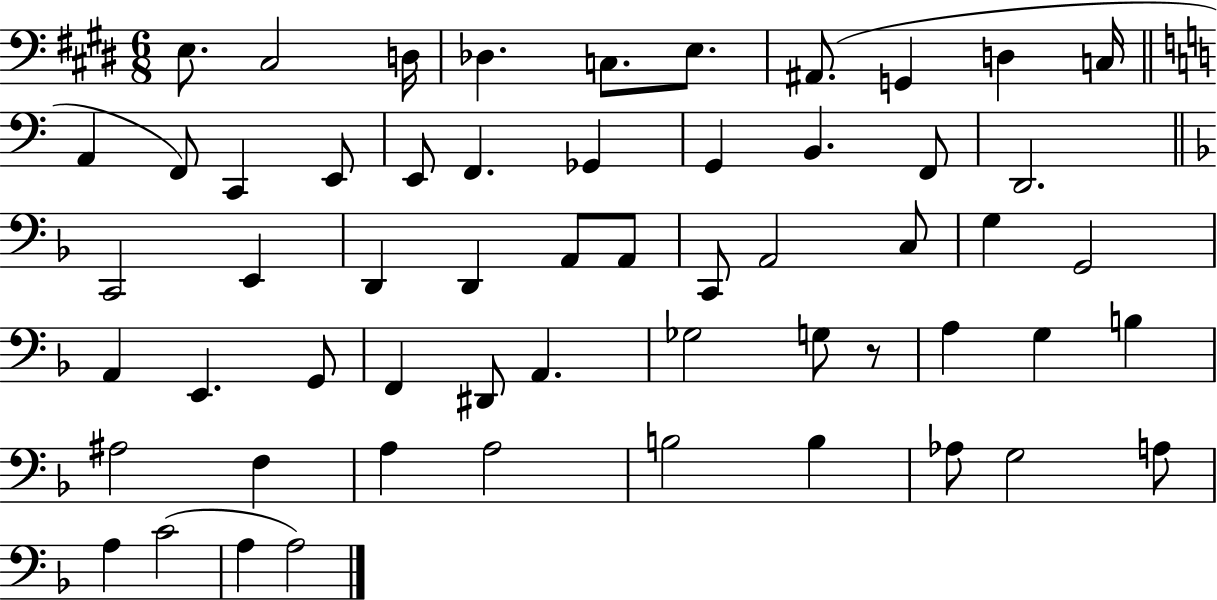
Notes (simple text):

E3/e. C#3/h D3/s Db3/q. C3/e. E3/e. A#2/e. G2/q D3/q C3/s A2/q F2/e C2/q E2/e E2/e F2/q. Gb2/q G2/q B2/q. F2/e D2/h. C2/h E2/q D2/q D2/q A2/e A2/e C2/e A2/h C3/e G3/q G2/h A2/q E2/q. G2/e F2/q D#2/e A2/q. Gb3/h G3/e R/e A3/q G3/q B3/q A#3/h F3/q A3/q A3/h B3/h B3/q Ab3/e G3/h A3/e A3/q C4/h A3/q A3/h